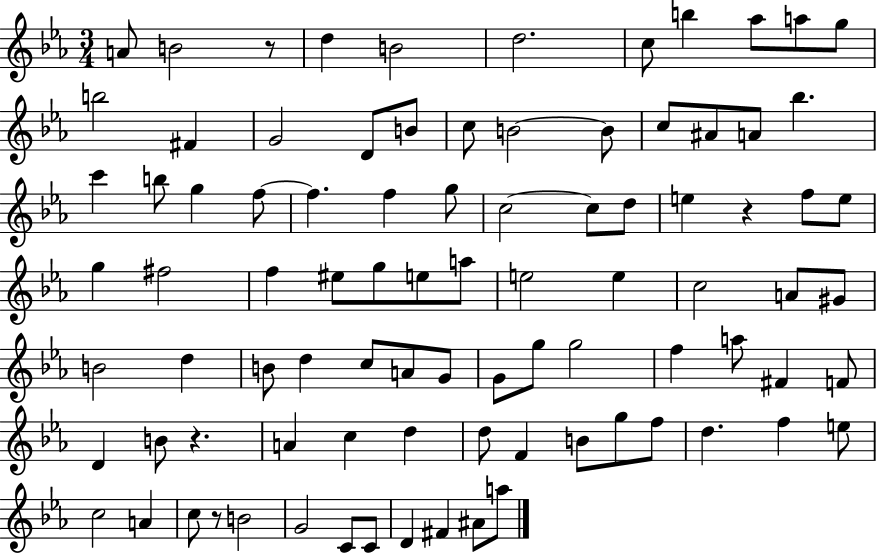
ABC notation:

X:1
T:
M:3/4
L:1/8
K:Eb
=A =B4 z | d2 =B4 | d6 | c =b2 a =a g |
=b4 ^F2 | G4 D =B | c =B4- =B | c ^A =A b3 |
c'2 =b g2 f- | f3 f2 g | c4- c d | =e2 z2 f =e |
g2 ^f4 | f2 ^e g =e =a | =e4 =e2 | c4 =A ^G |
=B4 d2 | =B d2 c =A G | G g g4 | f2 =a ^F2 =F |
D2 =B z3 | =A2 c2 d2 | d F2 =B g f | d3 f2 =e |
c4 =A2 | c z =B4 | G4 C C | D2 ^F2 ^A =a |]